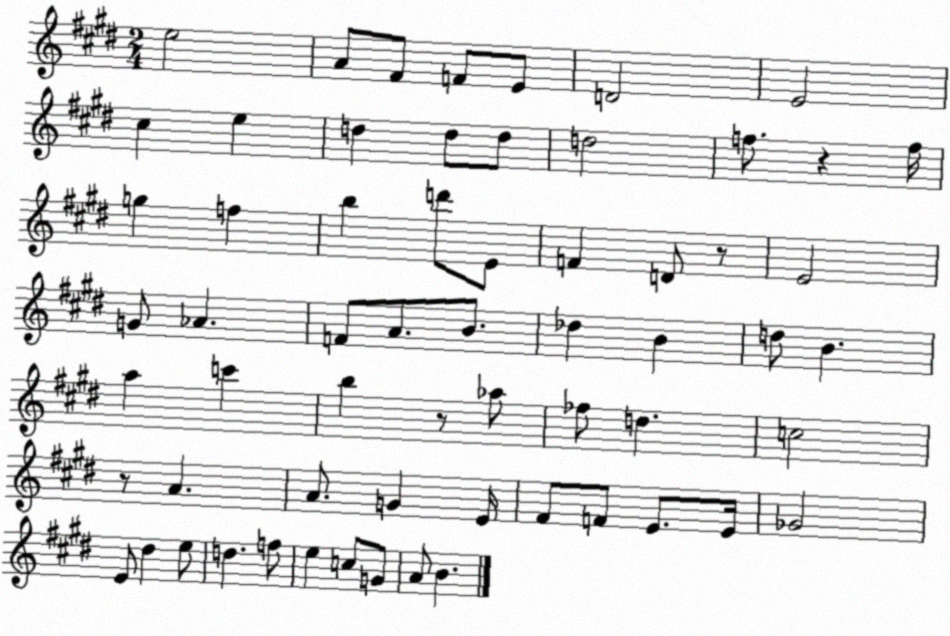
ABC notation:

X:1
T:
M:2/4
L:1/8
K:E
e4 | A F =F E | =D4 | E4 |
c2 e2 | =d2 =d =d | =d4 | =f3/2 z2 =f/2 |
=g2 =f2 | b2 =d' E | =F2 =D z | E4 |
=G _A3 | =F A3/2 B3/2 | _d2 B2 | =d B3 |
a2 =c'2 | b2 z _a | _f =d3 | =c4 |
z A3 | A3/2 =G2 E/2 | F =F E3/2 E/2 | _G4 |
E d2 e | =d3 =f | e2 =c =G | A B3 |]